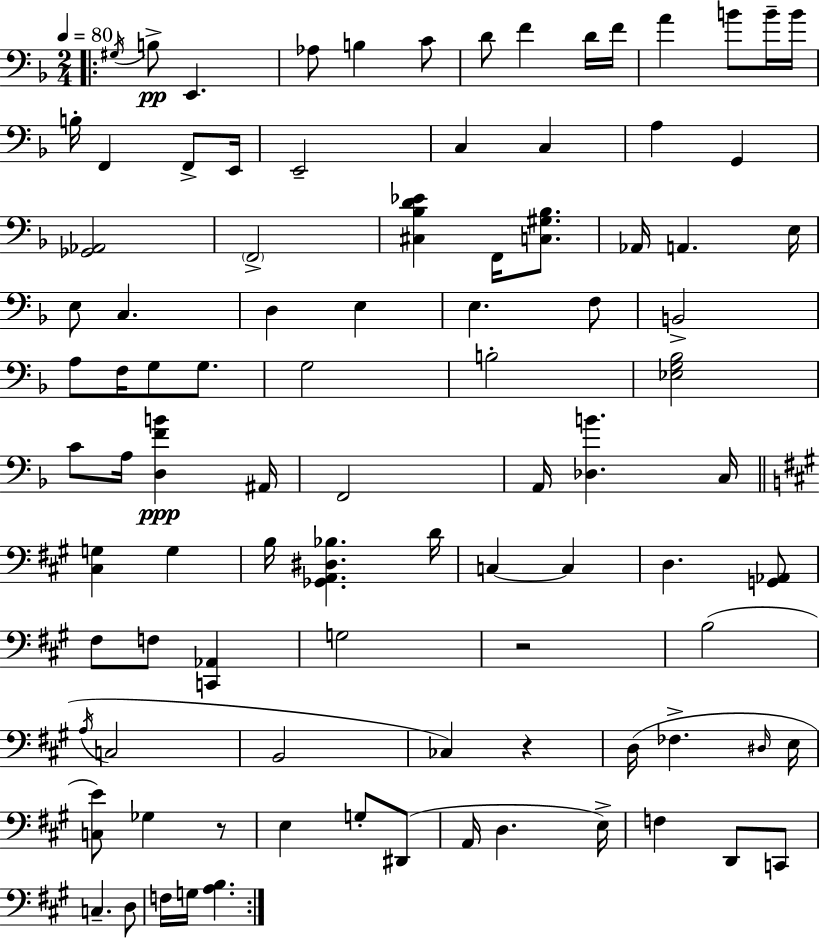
{G#3/s} B3/e E2/q. Ab3/e B3/q C4/e D4/e F4/q D4/s F4/s A4/q B4/e B4/s B4/s B3/s F2/q F2/e E2/s E2/h C3/q C3/q A3/q G2/q [Gb2,Ab2]/h F2/h [C#3,Bb3,D4,Eb4]/q F2/s [C3,G#3,Bb3]/e. Ab2/s A2/q. E3/s E3/e C3/q. D3/q E3/q E3/q. F3/e B2/h A3/e F3/s G3/e G3/e. G3/h B3/h [Eb3,G3,Bb3]/h C4/e A3/s [D3,F4,B4]/q A#2/s F2/h A2/s [Db3,B4]/q. C3/s [C#3,G3]/q G3/q B3/s [Gb2,A2,D#3,Bb3]/q. D4/s C3/q C3/q D3/q. [G2,Ab2]/e F#3/e F3/e [C2,Ab2]/q G3/h R/h B3/h {A3/s} C3/h B2/h Cb3/q R/q D3/s Fb3/q. {D#3/s} E3/s [C3,E4]/e Gb3/q R/e E3/q G3/e D#2/e A2/s D3/q. E3/s F3/q D2/e C2/e C3/q. D3/e F3/s G3/s [A3,B3]/q.